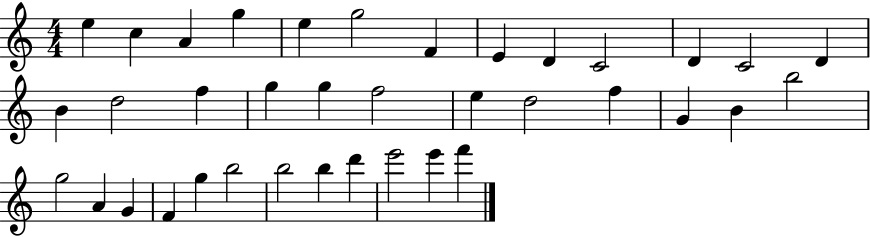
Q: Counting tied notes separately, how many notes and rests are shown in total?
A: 37